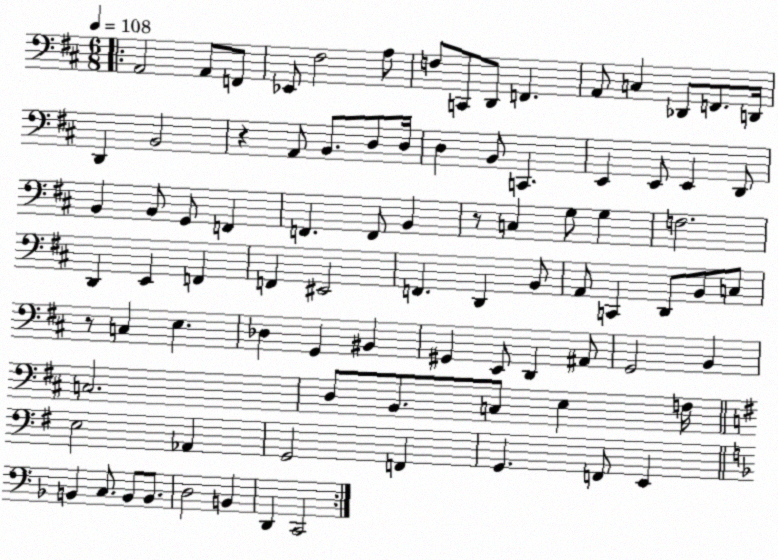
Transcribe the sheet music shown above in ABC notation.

X:1
T:
M:6/8
L:1/8
Q:1/4=108
K:D clef=bass
|: A,,4 A,, =F,, | _E,, F,4 A, | =F, =C,, D,, =F,,3 | A,, =C,2 _D,, =F,,3/2 =D,,/2 |
D,,2 B,,4 | z2 A,, B,,3/2 D, D,/2 | D,2 B,, =C,,3 | E,,2 E,, E,,2 D,, |
B,,2 B,, G,, =F,,2 | =F,,3 =F,, B,,2 | z =C,2 G, G,2 | =F,6 |
D,,2 E,,2 =F,,2 | =F,,2 ^E,,4 | =F,,3 D,,2 B,, | A,, =C,,2 D,, B,, =C, |
z =C,2 E,3 | _D,2 G,,2 ^B,,2 | ^G,,2 E,, D,,2 ^A,, | G,,4 B,,2 |
=C,6 | D, B,,3/2 =C, E,2 =F,/2 ||
K:G clef=bass
E,4 _A,,2 | G,,4 =F,,2 | G,,3 =F,, E,,2 ||
K:F clef=bass
=B,,2 C,3/2 =B,, =B,,3/2 | D,4 =B,,2 | D,,2 C,,4 :|